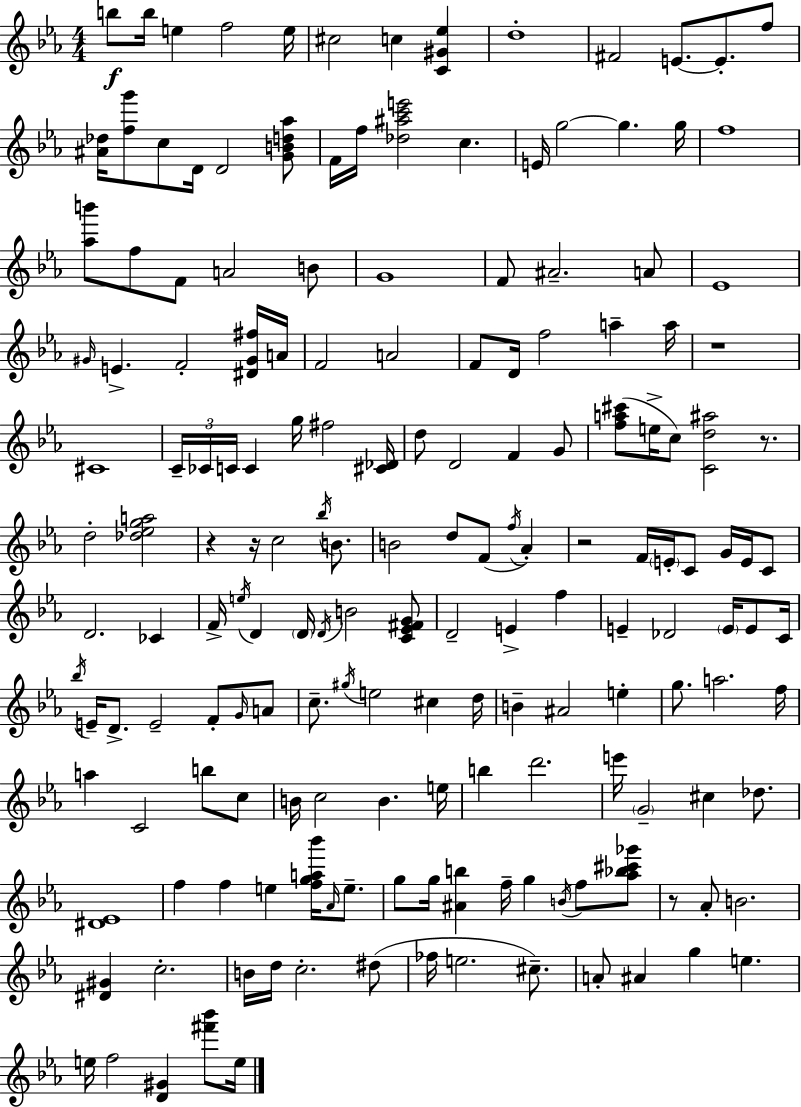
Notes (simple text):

B5/e B5/s E5/q F5/h E5/s C#5/h C5/q [C4,G#4,Eb5]/q D5/w F#4/h E4/e. E4/e. F5/e [A#4,Db5]/s [F5,G6]/e C5/e D4/s D4/h [G4,B4,D5,Ab5]/e F4/s F5/s [Db5,A#5,C6,E6]/h C5/q. E4/s G5/h G5/q. G5/s F5/w [Ab5,B6]/e F5/e F4/e A4/h B4/e G4/w F4/e A#4/h. A4/e Eb4/w {G#4/s} E4/q. F4/h [D#4,G#4,F#5]/s A4/s F4/h A4/h F4/e D4/s F5/h A5/q A5/s R/w C#4/w 3(C4/s Cb4/s C4/s) C4/q G5/s F#5/h [C#4,Db4]/s D5/e D4/h F4/q G4/e [F5,A5,C#6]/e E5/s C5/e [C4,D5,A#5]/h R/e. D5/h [Db5,Eb5,G5,A5]/h R/q R/s C5/h {Bb5/s} B4/e. B4/h D5/e F4/e {F5/s} Ab4/q R/h F4/s E4/s C4/e G4/s E4/s C4/e D4/h. Cb4/q F4/s {E5/s} D4/q D4/s {D4/s} B4/h [C4,Eb4,F#4,G4]/e D4/h E4/q F5/q E4/q Db4/h E4/s E4/e C4/s {Bb5/s} E4/s D4/e. E4/h F4/e {G4/s} A4/e C5/e. {G#5/s} E5/h C#5/q D5/s B4/q A#4/h E5/q G5/e. A5/h. F5/s A5/q C4/h B5/e C5/e B4/s C5/h B4/q. E5/s B5/q D6/h. E6/s G4/h C#5/q Db5/e. [D#4,Eb4]/w F5/q F5/q E5/q [F5,G5,A5,Bb6]/s {Ab4/s} E5/e. G5/e G5/s [A#4,B5]/q F5/s G5/q {B4/s} F5/e [Ab5,Bb5,C#6,Gb6]/e R/e Ab4/e B4/h. [D#4,G#4]/q C5/h. B4/s D5/s C5/h. D#5/e Fb5/s E5/h. C#5/e. A4/e A#4/q G5/q E5/q. E5/s F5/h [D4,G#4]/q [F#6,Bb6]/e E5/s